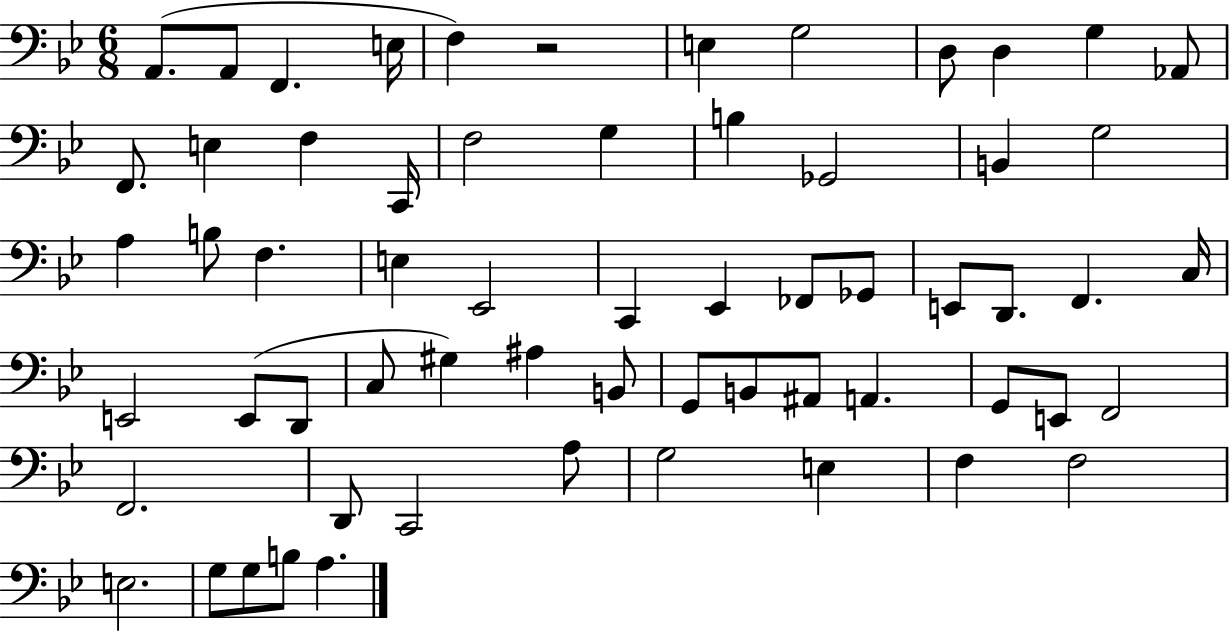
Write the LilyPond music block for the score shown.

{
  \clef bass
  \numericTimeSignature
  \time 6/8
  \key bes \major
  a,8.( a,8 f,4. e16 | f4) r2 | e4 g2 | d8 d4 g4 aes,8 | \break f,8. e4 f4 c,16 | f2 g4 | b4 ges,2 | b,4 g2 | \break a4 b8 f4. | e4 ees,2 | c,4 ees,4 fes,8 ges,8 | e,8 d,8. f,4. c16 | \break e,2 e,8( d,8 | c8 gis4) ais4 b,8 | g,8 b,8 ais,8 a,4. | g,8 e,8 f,2 | \break f,2. | d,8 c,2 a8 | g2 e4 | f4 f2 | \break e2. | g8 g8 b8 a4. | \bar "|."
}